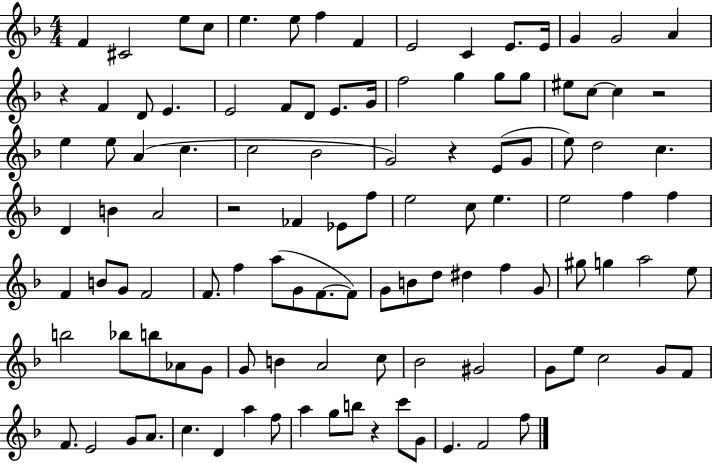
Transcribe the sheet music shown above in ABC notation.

X:1
T:
M:4/4
L:1/8
K:F
F2 ^C4 e =c | e3 e f2 F2 | E4 C2 E3/2 E/2 | G2 G4 A2 |
z2 F2 D E3 | E4 F D E3/2 G/2 | f4 g2 g g | ^e c- c2 z4 |
e2 e (A2 c3 | c4 B4 | G4) z2 (E G | e) d4 c3 |
D2 =B2 A4 | z4 _F2 _E =f | e4 c e3 | e4 f2 f2 |
F2 =B G F4 | F3/2 f2 (a G F3/2- F) | G =B d ^d2 f2 G | ^g =g2 a4 e |
=b4 _b =b _A G | G =B2 A4 c | B4 ^G4 | G e c4 G F |
F3/2 E4 G A3/2 | c3 D2 a2 f | a2 g =b z2 c' G | E3 F4 f |]